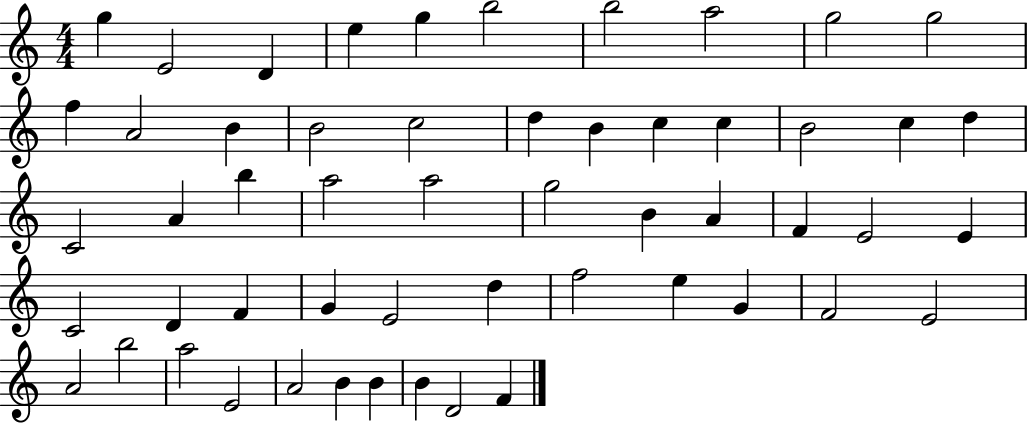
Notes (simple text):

G5/q E4/h D4/q E5/q G5/q B5/h B5/h A5/h G5/h G5/h F5/q A4/h B4/q B4/h C5/h D5/q B4/q C5/q C5/q B4/h C5/q D5/q C4/h A4/q B5/q A5/h A5/h G5/h B4/q A4/q F4/q E4/h E4/q C4/h D4/q F4/q G4/q E4/h D5/q F5/h E5/q G4/q F4/h E4/h A4/h B5/h A5/h E4/h A4/h B4/q B4/q B4/q D4/h F4/q